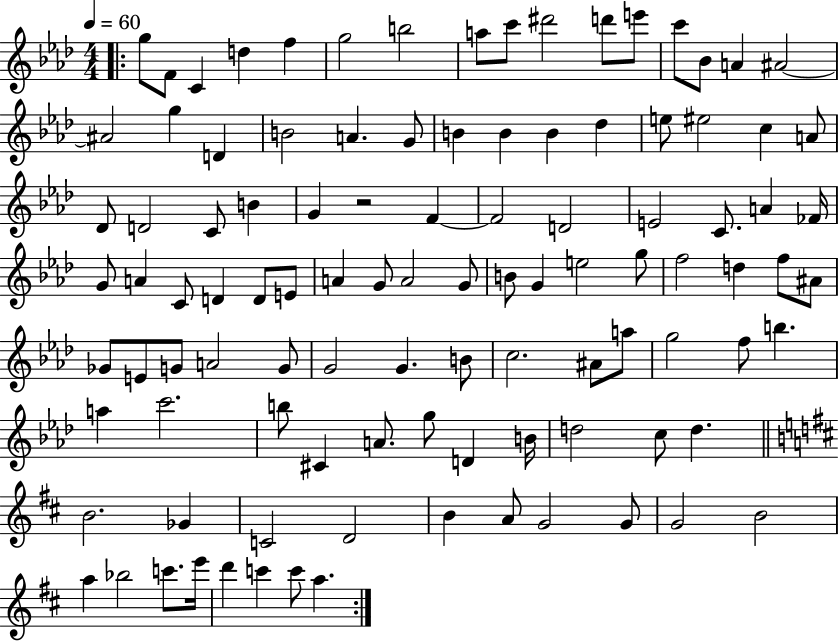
X:1
T:
M:4/4
L:1/8
Q:1/4=60
K:Ab
|: g F C2 =d2 f2 | g4 =b4 | =a c' ^d'4 =d' =e' | c' B =A2 ^A4- |
^A4 g2 =D2 | =B4 =A3 G | =B2 =B2 =B2 d2 | =e ^e4 c2 =A |
D =D4 C =B2 | G2 z4 F2- | F4 =D4 | =E4 C3/2 =A2 _F/2 |
G =A2 C =D2 =D =E | =A2 G =A4 G | =B G2 =e4 g | f4 =d2 f ^A |
_G =E =G =A4 =G | G4 G3 =B | c6 ^A =a | g4 f =b3 |
=a2 c'6 | =b ^C2 =A3/2 g =D2 =B/2 | =d4 c =d3 ||
K:D
B6 _G2 | =C4 D4 | B2 A G4 G | G4 B4 |
a2 _b4 =c'3/2 e'/2 | d'2 =c'2 =c' a3 :|